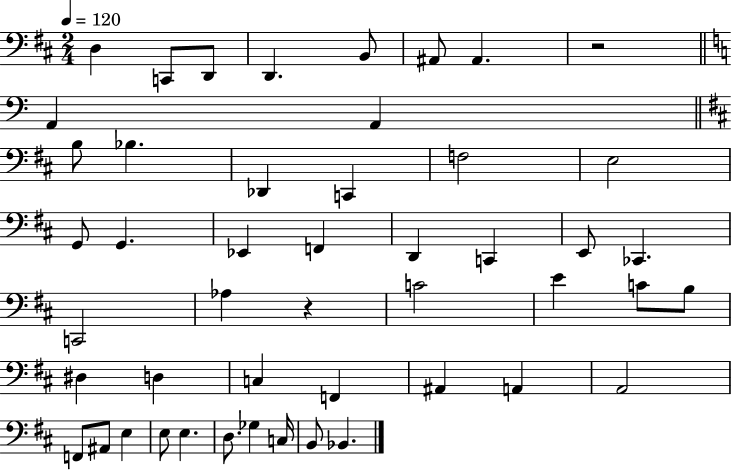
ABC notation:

X:1
T:
M:2/4
L:1/8
Q:1/4=120
K:D clef=bass
D,2 =C,, D,, | D,,3 B,, | ^A,, ^A,,3 | z4 ||
K:C clef=bass
A,,2 A,,2 ||
K:D clef=bass
B, _B,3 | _D,,2 =C,,2 | =F,4 | E,4 |
G,, G,,3 | _E,,2 =F,,2 | D,,2 =C,,2 | E,, _C,,3 |
=C,,4 | _A,2 z2 | =C4 | E2 =C B, |
^D,2 =D,2 | =C,2 =F,,2 | ^A,,2 =A,,2 | A,,4 |
=F,, ^A,, E,2 | E, E,3 | D,3/2 _G,2 =C,/2 | B,, _B,,3 |]